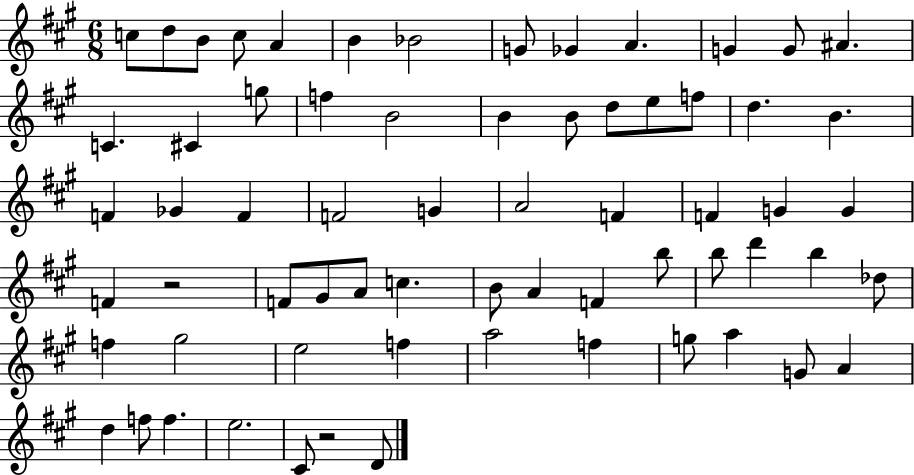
{
  \clef treble
  \numericTimeSignature
  \time 6/8
  \key a \major
  c''8 d''8 b'8 c''8 a'4 | b'4 bes'2 | g'8 ges'4 a'4. | g'4 g'8 ais'4. | \break c'4. cis'4 g''8 | f''4 b'2 | b'4 b'8 d''8 e''8 f''8 | d''4. b'4. | \break f'4 ges'4 f'4 | f'2 g'4 | a'2 f'4 | f'4 g'4 g'4 | \break f'4 r2 | f'8 gis'8 a'8 c''4. | b'8 a'4 f'4 b''8 | b''8 d'''4 b''4 des''8 | \break f''4 gis''2 | e''2 f''4 | a''2 f''4 | g''8 a''4 g'8 a'4 | \break d''4 f''8 f''4. | e''2. | cis'8 r2 d'8 | \bar "|."
}